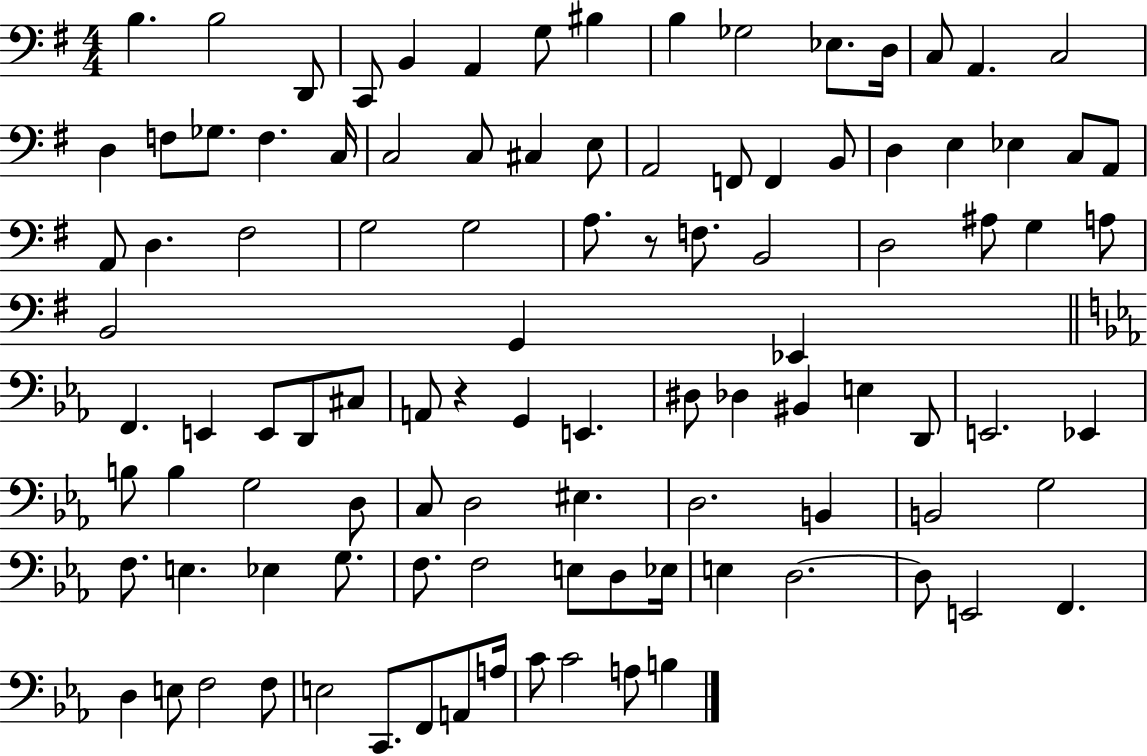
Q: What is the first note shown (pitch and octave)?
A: B3